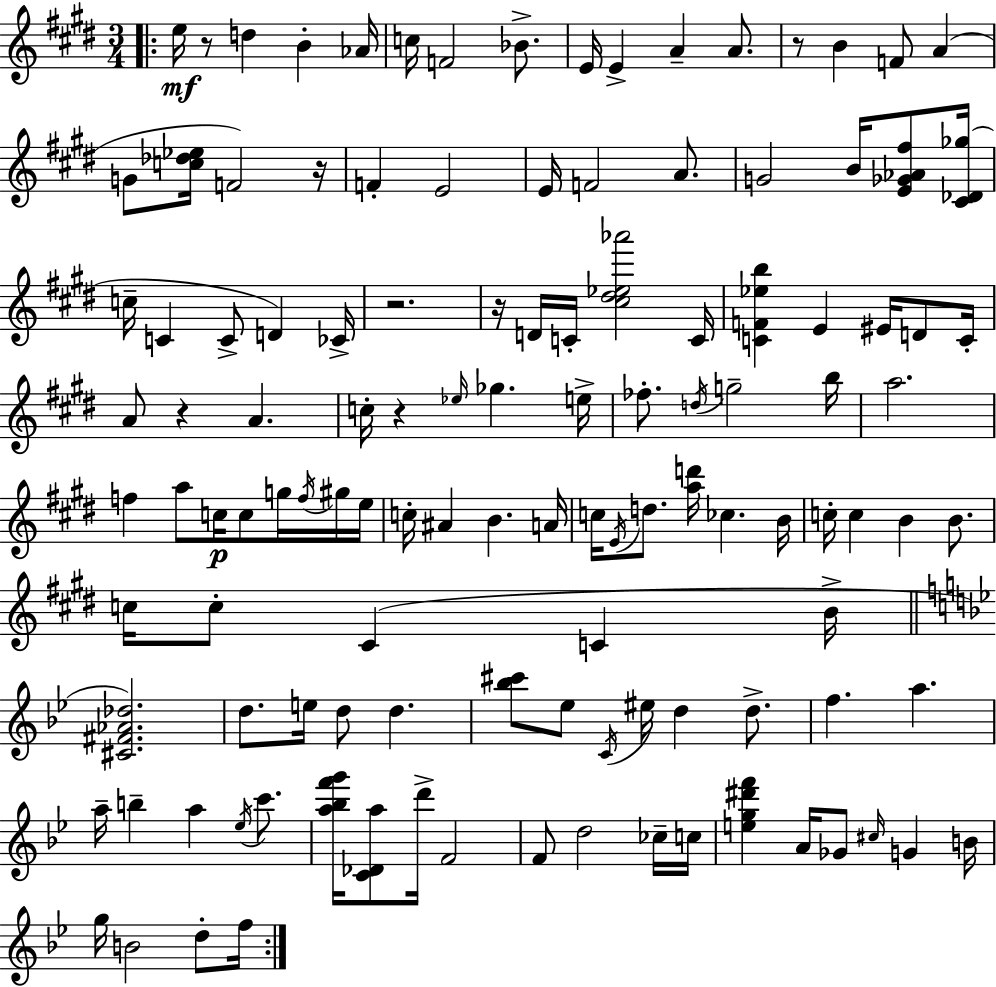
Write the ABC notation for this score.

X:1
T:
M:3/4
L:1/8
K:E
|: !mf!e/2 z =d2 .B2 _A/2 | =c/2 =F4 !accent!_B3/2 | E/2 !accent!E2 !tenuto!A2 A3/2 | z B2 =F (A2 |
=G [=c_d_e]/2 =F4) z/2 | .=F2 E4 | E/2 =F4 A3/2 | =G4 B/2 [E_G_Af] ([C_D_g]/2 |
!tenuto!=c/2 =C2 !accent!=C =D2) !accent!_C/2 | z6 | z/2 =D/2 .=C/2 [^c^d_e_a']4 =C/2 | [=C=F_eb]2 =E2 ^E/2 =D .=C/2 |
A z2 A3 | .=c/2 z2 {_e/2} _g3 !accent!=e/2 | ._f3/2 {/=d/2} !tenuto!=g4 b/2 | a6 |
=f2 a !p!=c/2 =c =g/2 {/=f/2} ^g/2 e/2 | .=c/2 ^A2 B3 =A/2 | =c/2 {/E/2} =d3/2 [a=d']/2 _c3 B/2 | .=c/2 =c2 B2 B3/2 |
=c/2 .=c (^C2 =C2 !accent!B/2 ||
K:Bb
[^C^F_A_d]6) | d3/2 =e/2 d d3 | [b^c'] e {/=C/2} ^e/2 d2 !accent!d3/2 | f3 a3 |
!tenuto!a/2 !tenuto!=b2 a2 {/e/2} c'3/2 | [abf'g']/2 [C_Da] !accent!=d'/2 F4 | F d4 !tenuto!_c/2 =c/2 | [=eg^d'f']2 A/2 _G {^c/2} =G2 =B/2 |
g/2 =B4 .d f/2 :|